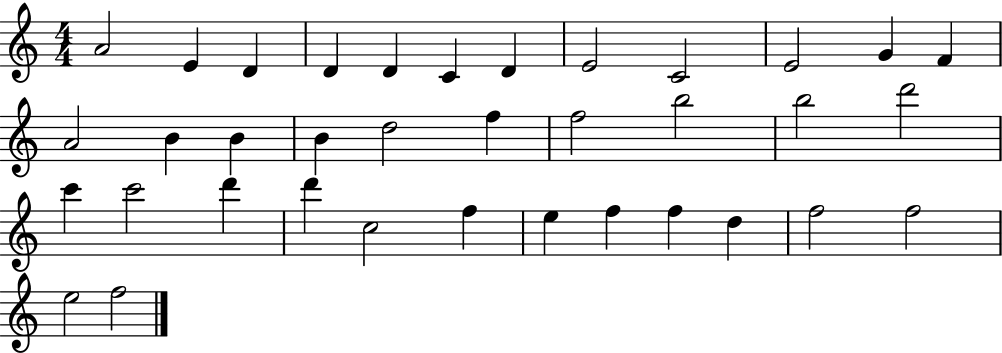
X:1
T:
M:4/4
L:1/8
K:C
A4 E2 D2 | D2 D2 C2 D2 | E4 C4 | E4 G2 F2 |
A4 B2 B2 | B2 d4 f2 | f4 b4 | b4 d'4 |
c'2 c'4 d'2 | d'2 c4 f2 | e2 f2 f2 d2 | f4 f4 |
e4 f4 |]